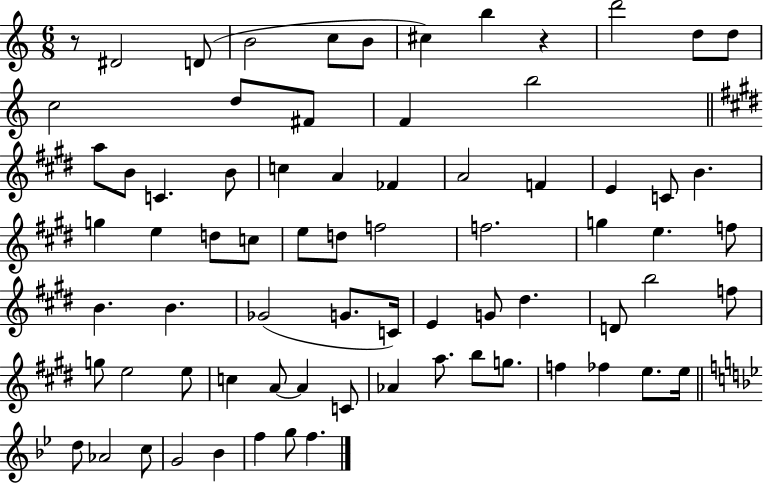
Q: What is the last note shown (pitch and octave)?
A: F5